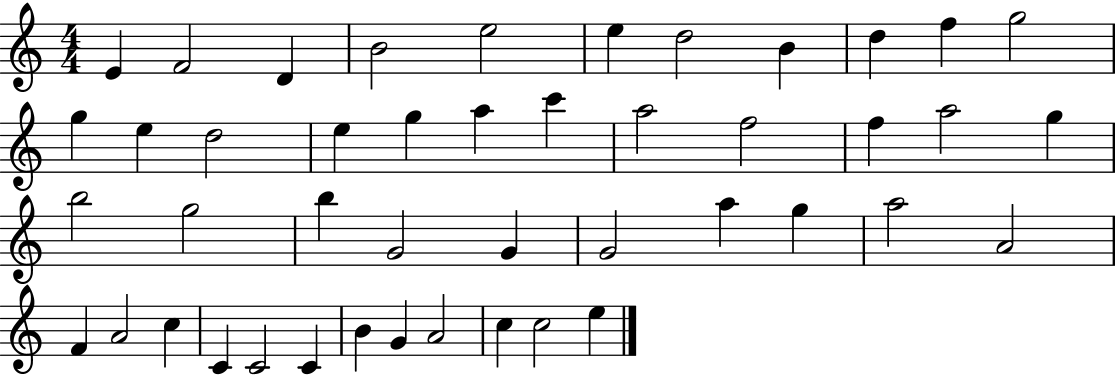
{
  \clef treble
  \numericTimeSignature
  \time 4/4
  \key c \major
  e'4 f'2 d'4 | b'2 e''2 | e''4 d''2 b'4 | d''4 f''4 g''2 | \break g''4 e''4 d''2 | e''4 g''4 a''4 c'''4 | a''2 f''2 | f''4 a''2 g''4 | \break b''2 g''2 | b''4 g'2 g'4 | g'2 a''4 g''4 | a''2 a'2 | \break f'4 a'2 c''4 | c'4 c'2 c'4 | b'4 g'4 a'2 | c''4 c''2 e''4 | \break \bar "|."
}